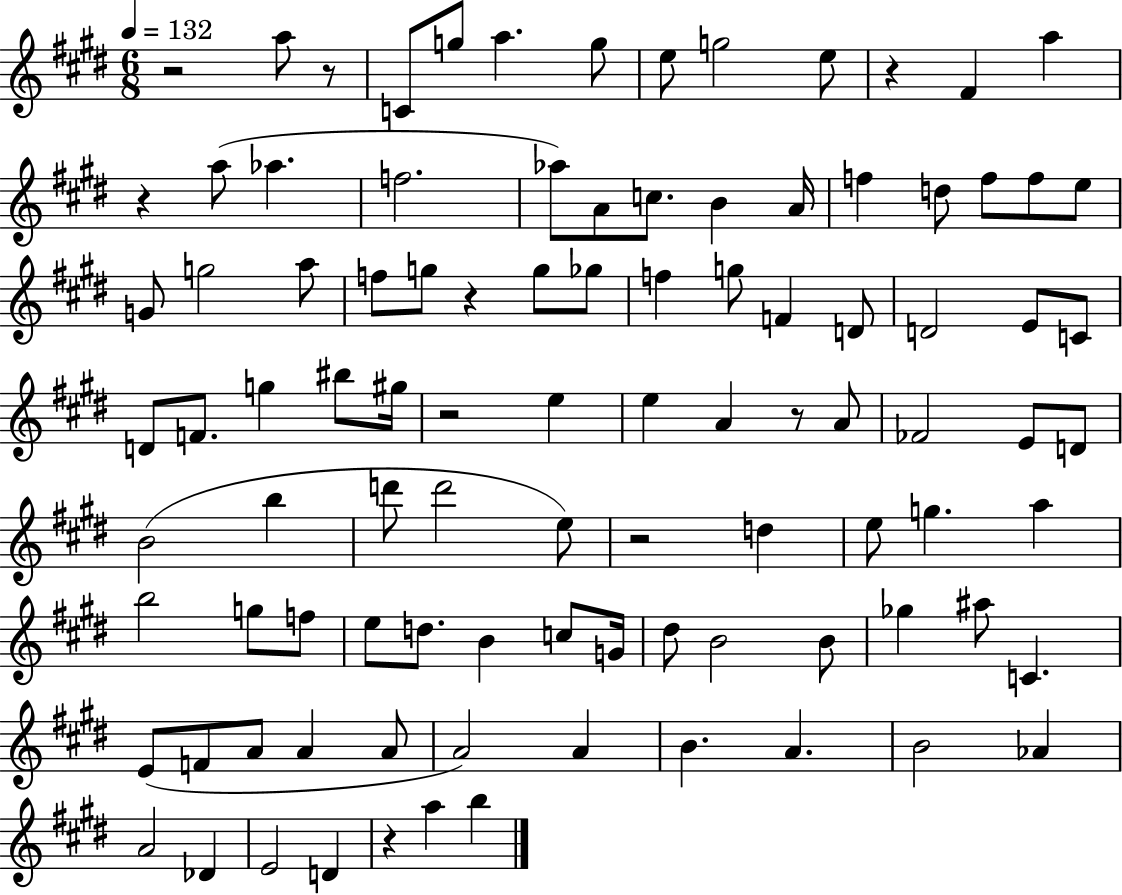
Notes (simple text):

R/h A5/e R/e C4/e G5/e A5/q. G5/e E5/e G5/h E5/e R/q F#4/q A5/q R/q A5/e Ab5/q. F5/h. Ab5/e A4/e C5/e. B4/q A4/s F5/q D5/e F5/e F5/e E5/e G4/e G5/h A5/e F5/e G5/e R/q G5/e Gb5/e F5/q G5/e F4/q D4/e D4/h E4/e C4/e D4/e F4/e. G5/q B#5/e G#5/s R/h E5/q E5/q A4/q R/e A4/e Fb4/h E4/e D4/e B4/h B5/q D6/e D6/h E5/e R/h D5/q E5/e G5/q. A5/q B5/h G5/e F5/e E5/e D5/e. B4/q C5/e G4/s D#5/e B4/h B4/e Gb5/q A#5/e C4/q. E4/e F4/e A4/e A4/q A4/e A4/h A4/q B4/q. A4/q. B4/h Ab4/q A4/h Db4/q E4/h D4/q R/q A5/q B5/q